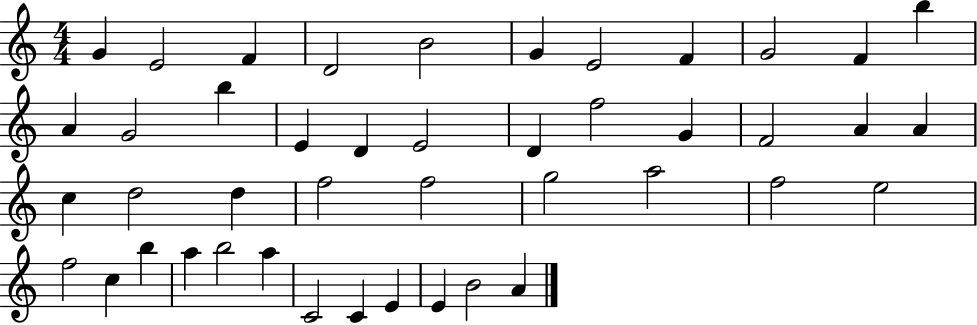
G4/q E4/h F4/q D4/h B4/h G4/q E4/h F4/q G4/h F4/q B5/q A4/q G4/h B5/q E4/q D4/q E4/h D4/q F5/h G4/q F4/h A4/q A4/q C5/q D5/h D5/q F5/h F5/h G5/h A5/h F5/h E5/h F5/h C5/q B5/q A5/q B5/h A5/q C4/h C4/q E4/q E4/q B4/h A4/q